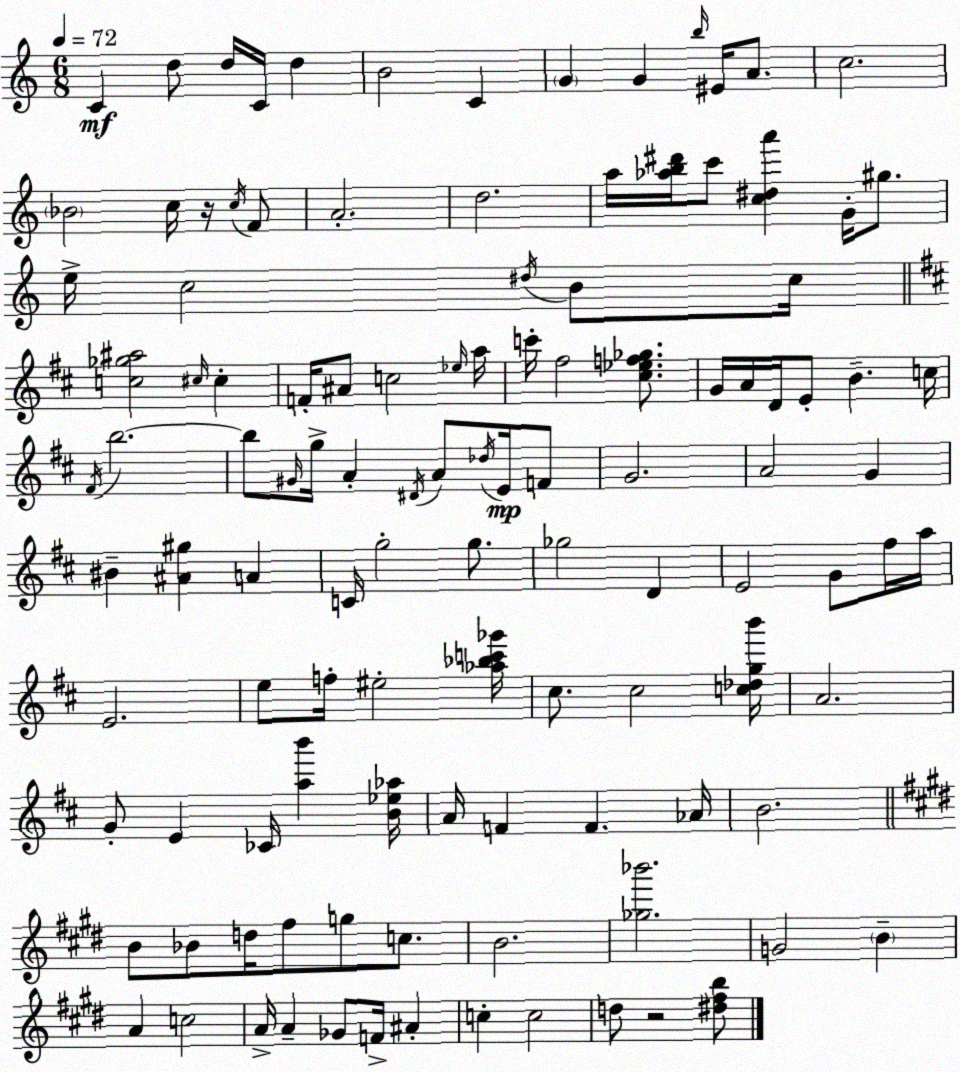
X:1
T:
M:6/8
L:1/8
Q:1/4=72
K:Am
!mf!C2 d d/2 C/2 d2 | B4 C2 | G2 G2 {b/2} ^E/2 A3/2 | c6 |
_B4 c/2 z/2 {/c/2} F | .A6 | d6 | a/2 [_ab^d']/2 c' [c^d=a']2 .G/2 ^g3/2 |
!accent!e/2 c4 {/^d/2} B c/2 ||
K:D
[=c_g^a]4 {^c/2} .^c2 | .=F/2 ^A =c4 {_e/2} =a/2 | .=c'/2 f4 [^c_e=f_g]3/2 | G/2 A/2 D/2 .E !tenuto!B3 =c/2 |
{/F/2} b6- | b {^G/2} !accent!=g/2 .A2 {/^D/2} A {/_d/2} !mp!E/2 =F | G6 | A4 G2 |
!tenuto!^B2 [^A^g]2 =A2 | =C/2 .g4 g3/2 | _g4 D2 | E4 G f/2 a/2 |
E6 | e .=f/2 .^e4 [_a_b=c'_g']/2 | c3/2 c4 [=c_dgb']/2 | A6 |
.G E2 _C/2 [ab']2 [B_e_a]/2 | A/2 =F2 =F3 _A/2 | B6 ||
K:E
B _B =d/2 f =g =c3/2 | B6 | [_g_b']6 | =G4 !tenuto!B2 |
A2 =c4 | !accent!A/2 !tenuto!A2 _G !accent!=F/2 .^A2 | .=c2 =c4 | =d z4 [^dfb] |]